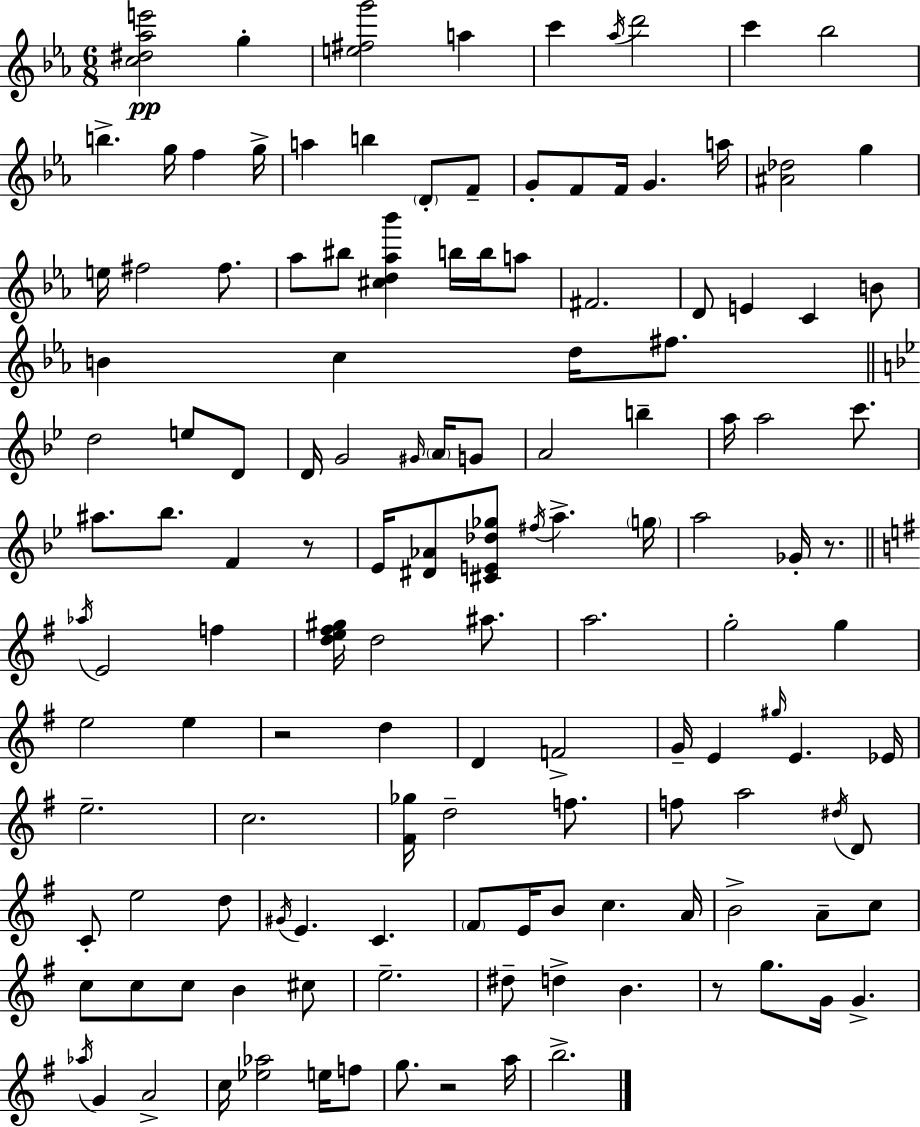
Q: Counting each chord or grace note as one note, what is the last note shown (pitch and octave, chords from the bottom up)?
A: B5